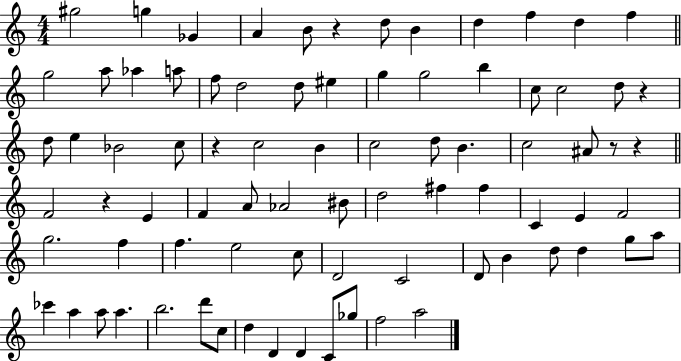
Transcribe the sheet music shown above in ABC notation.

X:1
T:
M:4/4
L:1/8
K:C
^g4 =g2 _G2 | A2 B z2 d B2 | d2 f2 d2 f2 ||
K:C
g4 a _a2 =a | f d4 d ^e2 | g2 g4 b2 | c c4 d z2 |
d e2 _B4 c | z2 c4 B2 | c4 d B3 | c4 ^A z z2 ||
K:C
F4 z2 E2 | F2 A _A4 ^B | d4 ^f2 ^f2 | C2 E2 F4 |
g6 f2 | f3 e4 c | D4 C4 | D B2 d d2 g a |
_c'2 a2 a a3 | b6 d' c | d2 D2 D2 C _g | f4 a4 |]